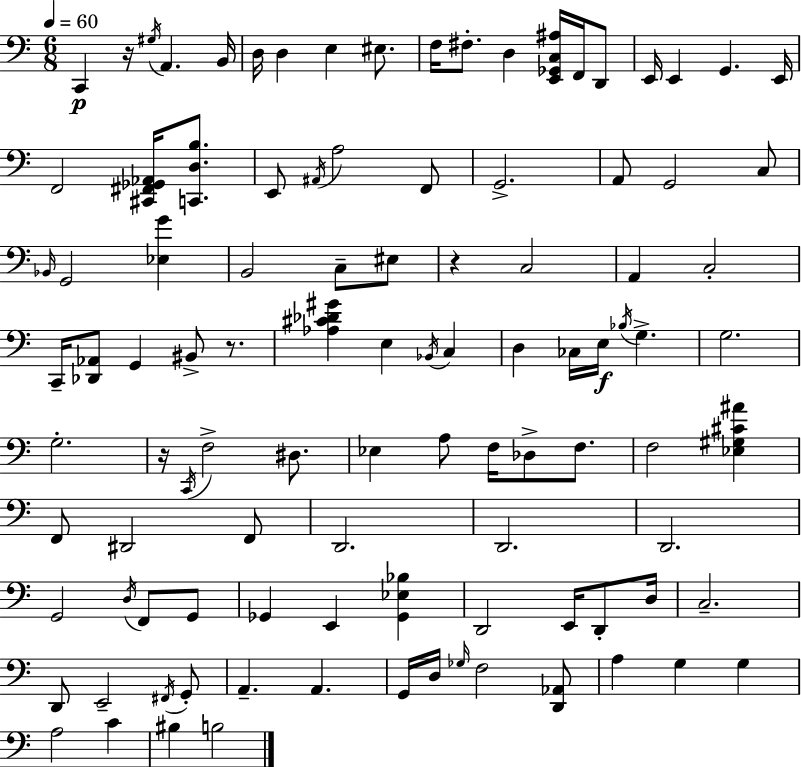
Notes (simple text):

C2/q R/s {G#3/s} A2/q. B2/s D3/s D3/q E3/q E#3/e. F3/s F#3/e. D3/q [E2,Gb2,C3,A#3]/s F2/s D2/e E2/s E2/q G2/q. E2/s F2/h [C#2,F#2,Gb2,Ab2]/s [C2,D3,B3]/e. E2/e {A#2/s} A3/h F2/e G2/h. A2/e G2/h C3/e {Bb2/s} G2/h [Eb3,G4]/q B2/h C3/e E#3/e R/q C3/h A2/q C3/h C2/s [Db2,Ab2]/e G2/q B#2/e R/e. [Ab3,C#4,Db4,G#4]/q E3/q {Bb2/s} C3/q D3/q Cb3/s E3/s {Bb3/s} G3/q. G3/h. G3/h. R/s {C2/s} F3/h D#3/e. Eb3/q A3/e F3/s Db3/e F3/e. F3/h [Eb3,G#3,C#4,A#4]/q F2/e D#2/h F2/e D2/h. D2/h. D2/h. G2/h {D3/s} F2/e G2/e Gb2/q E2/q [Gb2,Eb3,Bb3]/q D2/h E2/s D2/e D3/s C3/h. D2/e E2/h {F#2/s} G2/e A2/q. A2/q. G2/s D3/s {Gb3/s} F3/h [D2,Ab2]/e A3/q G3/q G3/q A3/h C4/q B#3/q B3/h